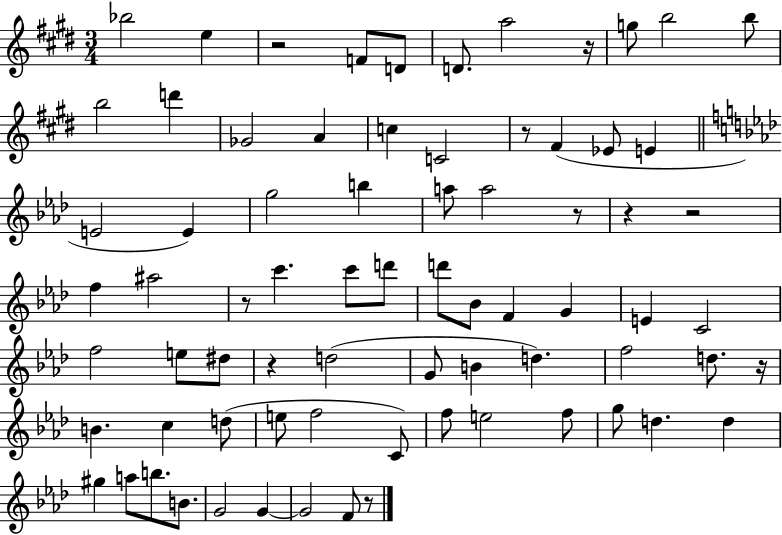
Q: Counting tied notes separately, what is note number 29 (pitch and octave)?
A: D6